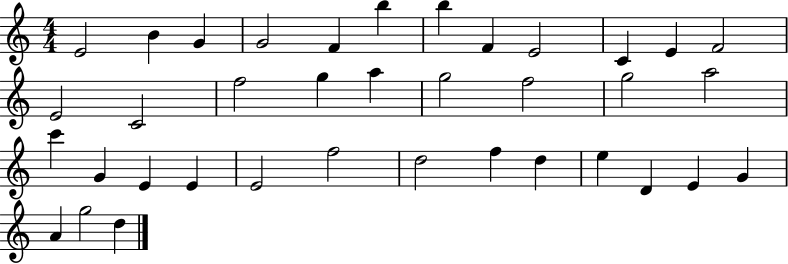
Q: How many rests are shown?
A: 0